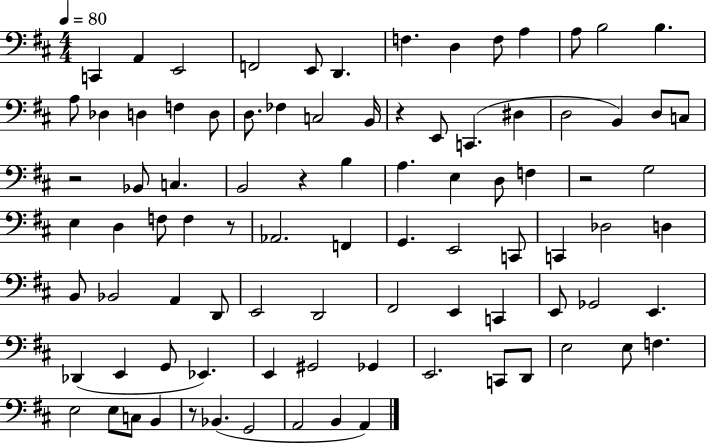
C2/q A2/q E2/h F2/h E2/e D2/q. F3/q. D3/q F3/e A3/q A3/e B3/h B3/q. A3/e Db3/q D3/q F3/q D3/e D3/e. Fb3/q C3/h B2/s R/q E2/e C2/q. D#3/q D3/h B2/q D3/e C3/e R/h Bb2/e C3/q. B2/h R/q B3/q A3/q. E3/q D3/e F3/q R/h G3/h E3/q D3/q F3/e F3/q R/e Ab2/h. F2/q G2/q. E2/h C2/e C2/q Db3/h D3/q B2/e Bb2/h A2/q D2/e E2/h D2/h F#2/h E2/q C2/q E2/e Gb2/h E2/q. Db2/q E2/q G2/e Eb2/q. E2/q G#2/h Gb2/q E2/h. C2/e D2/e E3/h E3/e F3/q. E3/h E3/e C3/e B2/q R/e Bb2/q. G2/h A2/h B2/q A2/q